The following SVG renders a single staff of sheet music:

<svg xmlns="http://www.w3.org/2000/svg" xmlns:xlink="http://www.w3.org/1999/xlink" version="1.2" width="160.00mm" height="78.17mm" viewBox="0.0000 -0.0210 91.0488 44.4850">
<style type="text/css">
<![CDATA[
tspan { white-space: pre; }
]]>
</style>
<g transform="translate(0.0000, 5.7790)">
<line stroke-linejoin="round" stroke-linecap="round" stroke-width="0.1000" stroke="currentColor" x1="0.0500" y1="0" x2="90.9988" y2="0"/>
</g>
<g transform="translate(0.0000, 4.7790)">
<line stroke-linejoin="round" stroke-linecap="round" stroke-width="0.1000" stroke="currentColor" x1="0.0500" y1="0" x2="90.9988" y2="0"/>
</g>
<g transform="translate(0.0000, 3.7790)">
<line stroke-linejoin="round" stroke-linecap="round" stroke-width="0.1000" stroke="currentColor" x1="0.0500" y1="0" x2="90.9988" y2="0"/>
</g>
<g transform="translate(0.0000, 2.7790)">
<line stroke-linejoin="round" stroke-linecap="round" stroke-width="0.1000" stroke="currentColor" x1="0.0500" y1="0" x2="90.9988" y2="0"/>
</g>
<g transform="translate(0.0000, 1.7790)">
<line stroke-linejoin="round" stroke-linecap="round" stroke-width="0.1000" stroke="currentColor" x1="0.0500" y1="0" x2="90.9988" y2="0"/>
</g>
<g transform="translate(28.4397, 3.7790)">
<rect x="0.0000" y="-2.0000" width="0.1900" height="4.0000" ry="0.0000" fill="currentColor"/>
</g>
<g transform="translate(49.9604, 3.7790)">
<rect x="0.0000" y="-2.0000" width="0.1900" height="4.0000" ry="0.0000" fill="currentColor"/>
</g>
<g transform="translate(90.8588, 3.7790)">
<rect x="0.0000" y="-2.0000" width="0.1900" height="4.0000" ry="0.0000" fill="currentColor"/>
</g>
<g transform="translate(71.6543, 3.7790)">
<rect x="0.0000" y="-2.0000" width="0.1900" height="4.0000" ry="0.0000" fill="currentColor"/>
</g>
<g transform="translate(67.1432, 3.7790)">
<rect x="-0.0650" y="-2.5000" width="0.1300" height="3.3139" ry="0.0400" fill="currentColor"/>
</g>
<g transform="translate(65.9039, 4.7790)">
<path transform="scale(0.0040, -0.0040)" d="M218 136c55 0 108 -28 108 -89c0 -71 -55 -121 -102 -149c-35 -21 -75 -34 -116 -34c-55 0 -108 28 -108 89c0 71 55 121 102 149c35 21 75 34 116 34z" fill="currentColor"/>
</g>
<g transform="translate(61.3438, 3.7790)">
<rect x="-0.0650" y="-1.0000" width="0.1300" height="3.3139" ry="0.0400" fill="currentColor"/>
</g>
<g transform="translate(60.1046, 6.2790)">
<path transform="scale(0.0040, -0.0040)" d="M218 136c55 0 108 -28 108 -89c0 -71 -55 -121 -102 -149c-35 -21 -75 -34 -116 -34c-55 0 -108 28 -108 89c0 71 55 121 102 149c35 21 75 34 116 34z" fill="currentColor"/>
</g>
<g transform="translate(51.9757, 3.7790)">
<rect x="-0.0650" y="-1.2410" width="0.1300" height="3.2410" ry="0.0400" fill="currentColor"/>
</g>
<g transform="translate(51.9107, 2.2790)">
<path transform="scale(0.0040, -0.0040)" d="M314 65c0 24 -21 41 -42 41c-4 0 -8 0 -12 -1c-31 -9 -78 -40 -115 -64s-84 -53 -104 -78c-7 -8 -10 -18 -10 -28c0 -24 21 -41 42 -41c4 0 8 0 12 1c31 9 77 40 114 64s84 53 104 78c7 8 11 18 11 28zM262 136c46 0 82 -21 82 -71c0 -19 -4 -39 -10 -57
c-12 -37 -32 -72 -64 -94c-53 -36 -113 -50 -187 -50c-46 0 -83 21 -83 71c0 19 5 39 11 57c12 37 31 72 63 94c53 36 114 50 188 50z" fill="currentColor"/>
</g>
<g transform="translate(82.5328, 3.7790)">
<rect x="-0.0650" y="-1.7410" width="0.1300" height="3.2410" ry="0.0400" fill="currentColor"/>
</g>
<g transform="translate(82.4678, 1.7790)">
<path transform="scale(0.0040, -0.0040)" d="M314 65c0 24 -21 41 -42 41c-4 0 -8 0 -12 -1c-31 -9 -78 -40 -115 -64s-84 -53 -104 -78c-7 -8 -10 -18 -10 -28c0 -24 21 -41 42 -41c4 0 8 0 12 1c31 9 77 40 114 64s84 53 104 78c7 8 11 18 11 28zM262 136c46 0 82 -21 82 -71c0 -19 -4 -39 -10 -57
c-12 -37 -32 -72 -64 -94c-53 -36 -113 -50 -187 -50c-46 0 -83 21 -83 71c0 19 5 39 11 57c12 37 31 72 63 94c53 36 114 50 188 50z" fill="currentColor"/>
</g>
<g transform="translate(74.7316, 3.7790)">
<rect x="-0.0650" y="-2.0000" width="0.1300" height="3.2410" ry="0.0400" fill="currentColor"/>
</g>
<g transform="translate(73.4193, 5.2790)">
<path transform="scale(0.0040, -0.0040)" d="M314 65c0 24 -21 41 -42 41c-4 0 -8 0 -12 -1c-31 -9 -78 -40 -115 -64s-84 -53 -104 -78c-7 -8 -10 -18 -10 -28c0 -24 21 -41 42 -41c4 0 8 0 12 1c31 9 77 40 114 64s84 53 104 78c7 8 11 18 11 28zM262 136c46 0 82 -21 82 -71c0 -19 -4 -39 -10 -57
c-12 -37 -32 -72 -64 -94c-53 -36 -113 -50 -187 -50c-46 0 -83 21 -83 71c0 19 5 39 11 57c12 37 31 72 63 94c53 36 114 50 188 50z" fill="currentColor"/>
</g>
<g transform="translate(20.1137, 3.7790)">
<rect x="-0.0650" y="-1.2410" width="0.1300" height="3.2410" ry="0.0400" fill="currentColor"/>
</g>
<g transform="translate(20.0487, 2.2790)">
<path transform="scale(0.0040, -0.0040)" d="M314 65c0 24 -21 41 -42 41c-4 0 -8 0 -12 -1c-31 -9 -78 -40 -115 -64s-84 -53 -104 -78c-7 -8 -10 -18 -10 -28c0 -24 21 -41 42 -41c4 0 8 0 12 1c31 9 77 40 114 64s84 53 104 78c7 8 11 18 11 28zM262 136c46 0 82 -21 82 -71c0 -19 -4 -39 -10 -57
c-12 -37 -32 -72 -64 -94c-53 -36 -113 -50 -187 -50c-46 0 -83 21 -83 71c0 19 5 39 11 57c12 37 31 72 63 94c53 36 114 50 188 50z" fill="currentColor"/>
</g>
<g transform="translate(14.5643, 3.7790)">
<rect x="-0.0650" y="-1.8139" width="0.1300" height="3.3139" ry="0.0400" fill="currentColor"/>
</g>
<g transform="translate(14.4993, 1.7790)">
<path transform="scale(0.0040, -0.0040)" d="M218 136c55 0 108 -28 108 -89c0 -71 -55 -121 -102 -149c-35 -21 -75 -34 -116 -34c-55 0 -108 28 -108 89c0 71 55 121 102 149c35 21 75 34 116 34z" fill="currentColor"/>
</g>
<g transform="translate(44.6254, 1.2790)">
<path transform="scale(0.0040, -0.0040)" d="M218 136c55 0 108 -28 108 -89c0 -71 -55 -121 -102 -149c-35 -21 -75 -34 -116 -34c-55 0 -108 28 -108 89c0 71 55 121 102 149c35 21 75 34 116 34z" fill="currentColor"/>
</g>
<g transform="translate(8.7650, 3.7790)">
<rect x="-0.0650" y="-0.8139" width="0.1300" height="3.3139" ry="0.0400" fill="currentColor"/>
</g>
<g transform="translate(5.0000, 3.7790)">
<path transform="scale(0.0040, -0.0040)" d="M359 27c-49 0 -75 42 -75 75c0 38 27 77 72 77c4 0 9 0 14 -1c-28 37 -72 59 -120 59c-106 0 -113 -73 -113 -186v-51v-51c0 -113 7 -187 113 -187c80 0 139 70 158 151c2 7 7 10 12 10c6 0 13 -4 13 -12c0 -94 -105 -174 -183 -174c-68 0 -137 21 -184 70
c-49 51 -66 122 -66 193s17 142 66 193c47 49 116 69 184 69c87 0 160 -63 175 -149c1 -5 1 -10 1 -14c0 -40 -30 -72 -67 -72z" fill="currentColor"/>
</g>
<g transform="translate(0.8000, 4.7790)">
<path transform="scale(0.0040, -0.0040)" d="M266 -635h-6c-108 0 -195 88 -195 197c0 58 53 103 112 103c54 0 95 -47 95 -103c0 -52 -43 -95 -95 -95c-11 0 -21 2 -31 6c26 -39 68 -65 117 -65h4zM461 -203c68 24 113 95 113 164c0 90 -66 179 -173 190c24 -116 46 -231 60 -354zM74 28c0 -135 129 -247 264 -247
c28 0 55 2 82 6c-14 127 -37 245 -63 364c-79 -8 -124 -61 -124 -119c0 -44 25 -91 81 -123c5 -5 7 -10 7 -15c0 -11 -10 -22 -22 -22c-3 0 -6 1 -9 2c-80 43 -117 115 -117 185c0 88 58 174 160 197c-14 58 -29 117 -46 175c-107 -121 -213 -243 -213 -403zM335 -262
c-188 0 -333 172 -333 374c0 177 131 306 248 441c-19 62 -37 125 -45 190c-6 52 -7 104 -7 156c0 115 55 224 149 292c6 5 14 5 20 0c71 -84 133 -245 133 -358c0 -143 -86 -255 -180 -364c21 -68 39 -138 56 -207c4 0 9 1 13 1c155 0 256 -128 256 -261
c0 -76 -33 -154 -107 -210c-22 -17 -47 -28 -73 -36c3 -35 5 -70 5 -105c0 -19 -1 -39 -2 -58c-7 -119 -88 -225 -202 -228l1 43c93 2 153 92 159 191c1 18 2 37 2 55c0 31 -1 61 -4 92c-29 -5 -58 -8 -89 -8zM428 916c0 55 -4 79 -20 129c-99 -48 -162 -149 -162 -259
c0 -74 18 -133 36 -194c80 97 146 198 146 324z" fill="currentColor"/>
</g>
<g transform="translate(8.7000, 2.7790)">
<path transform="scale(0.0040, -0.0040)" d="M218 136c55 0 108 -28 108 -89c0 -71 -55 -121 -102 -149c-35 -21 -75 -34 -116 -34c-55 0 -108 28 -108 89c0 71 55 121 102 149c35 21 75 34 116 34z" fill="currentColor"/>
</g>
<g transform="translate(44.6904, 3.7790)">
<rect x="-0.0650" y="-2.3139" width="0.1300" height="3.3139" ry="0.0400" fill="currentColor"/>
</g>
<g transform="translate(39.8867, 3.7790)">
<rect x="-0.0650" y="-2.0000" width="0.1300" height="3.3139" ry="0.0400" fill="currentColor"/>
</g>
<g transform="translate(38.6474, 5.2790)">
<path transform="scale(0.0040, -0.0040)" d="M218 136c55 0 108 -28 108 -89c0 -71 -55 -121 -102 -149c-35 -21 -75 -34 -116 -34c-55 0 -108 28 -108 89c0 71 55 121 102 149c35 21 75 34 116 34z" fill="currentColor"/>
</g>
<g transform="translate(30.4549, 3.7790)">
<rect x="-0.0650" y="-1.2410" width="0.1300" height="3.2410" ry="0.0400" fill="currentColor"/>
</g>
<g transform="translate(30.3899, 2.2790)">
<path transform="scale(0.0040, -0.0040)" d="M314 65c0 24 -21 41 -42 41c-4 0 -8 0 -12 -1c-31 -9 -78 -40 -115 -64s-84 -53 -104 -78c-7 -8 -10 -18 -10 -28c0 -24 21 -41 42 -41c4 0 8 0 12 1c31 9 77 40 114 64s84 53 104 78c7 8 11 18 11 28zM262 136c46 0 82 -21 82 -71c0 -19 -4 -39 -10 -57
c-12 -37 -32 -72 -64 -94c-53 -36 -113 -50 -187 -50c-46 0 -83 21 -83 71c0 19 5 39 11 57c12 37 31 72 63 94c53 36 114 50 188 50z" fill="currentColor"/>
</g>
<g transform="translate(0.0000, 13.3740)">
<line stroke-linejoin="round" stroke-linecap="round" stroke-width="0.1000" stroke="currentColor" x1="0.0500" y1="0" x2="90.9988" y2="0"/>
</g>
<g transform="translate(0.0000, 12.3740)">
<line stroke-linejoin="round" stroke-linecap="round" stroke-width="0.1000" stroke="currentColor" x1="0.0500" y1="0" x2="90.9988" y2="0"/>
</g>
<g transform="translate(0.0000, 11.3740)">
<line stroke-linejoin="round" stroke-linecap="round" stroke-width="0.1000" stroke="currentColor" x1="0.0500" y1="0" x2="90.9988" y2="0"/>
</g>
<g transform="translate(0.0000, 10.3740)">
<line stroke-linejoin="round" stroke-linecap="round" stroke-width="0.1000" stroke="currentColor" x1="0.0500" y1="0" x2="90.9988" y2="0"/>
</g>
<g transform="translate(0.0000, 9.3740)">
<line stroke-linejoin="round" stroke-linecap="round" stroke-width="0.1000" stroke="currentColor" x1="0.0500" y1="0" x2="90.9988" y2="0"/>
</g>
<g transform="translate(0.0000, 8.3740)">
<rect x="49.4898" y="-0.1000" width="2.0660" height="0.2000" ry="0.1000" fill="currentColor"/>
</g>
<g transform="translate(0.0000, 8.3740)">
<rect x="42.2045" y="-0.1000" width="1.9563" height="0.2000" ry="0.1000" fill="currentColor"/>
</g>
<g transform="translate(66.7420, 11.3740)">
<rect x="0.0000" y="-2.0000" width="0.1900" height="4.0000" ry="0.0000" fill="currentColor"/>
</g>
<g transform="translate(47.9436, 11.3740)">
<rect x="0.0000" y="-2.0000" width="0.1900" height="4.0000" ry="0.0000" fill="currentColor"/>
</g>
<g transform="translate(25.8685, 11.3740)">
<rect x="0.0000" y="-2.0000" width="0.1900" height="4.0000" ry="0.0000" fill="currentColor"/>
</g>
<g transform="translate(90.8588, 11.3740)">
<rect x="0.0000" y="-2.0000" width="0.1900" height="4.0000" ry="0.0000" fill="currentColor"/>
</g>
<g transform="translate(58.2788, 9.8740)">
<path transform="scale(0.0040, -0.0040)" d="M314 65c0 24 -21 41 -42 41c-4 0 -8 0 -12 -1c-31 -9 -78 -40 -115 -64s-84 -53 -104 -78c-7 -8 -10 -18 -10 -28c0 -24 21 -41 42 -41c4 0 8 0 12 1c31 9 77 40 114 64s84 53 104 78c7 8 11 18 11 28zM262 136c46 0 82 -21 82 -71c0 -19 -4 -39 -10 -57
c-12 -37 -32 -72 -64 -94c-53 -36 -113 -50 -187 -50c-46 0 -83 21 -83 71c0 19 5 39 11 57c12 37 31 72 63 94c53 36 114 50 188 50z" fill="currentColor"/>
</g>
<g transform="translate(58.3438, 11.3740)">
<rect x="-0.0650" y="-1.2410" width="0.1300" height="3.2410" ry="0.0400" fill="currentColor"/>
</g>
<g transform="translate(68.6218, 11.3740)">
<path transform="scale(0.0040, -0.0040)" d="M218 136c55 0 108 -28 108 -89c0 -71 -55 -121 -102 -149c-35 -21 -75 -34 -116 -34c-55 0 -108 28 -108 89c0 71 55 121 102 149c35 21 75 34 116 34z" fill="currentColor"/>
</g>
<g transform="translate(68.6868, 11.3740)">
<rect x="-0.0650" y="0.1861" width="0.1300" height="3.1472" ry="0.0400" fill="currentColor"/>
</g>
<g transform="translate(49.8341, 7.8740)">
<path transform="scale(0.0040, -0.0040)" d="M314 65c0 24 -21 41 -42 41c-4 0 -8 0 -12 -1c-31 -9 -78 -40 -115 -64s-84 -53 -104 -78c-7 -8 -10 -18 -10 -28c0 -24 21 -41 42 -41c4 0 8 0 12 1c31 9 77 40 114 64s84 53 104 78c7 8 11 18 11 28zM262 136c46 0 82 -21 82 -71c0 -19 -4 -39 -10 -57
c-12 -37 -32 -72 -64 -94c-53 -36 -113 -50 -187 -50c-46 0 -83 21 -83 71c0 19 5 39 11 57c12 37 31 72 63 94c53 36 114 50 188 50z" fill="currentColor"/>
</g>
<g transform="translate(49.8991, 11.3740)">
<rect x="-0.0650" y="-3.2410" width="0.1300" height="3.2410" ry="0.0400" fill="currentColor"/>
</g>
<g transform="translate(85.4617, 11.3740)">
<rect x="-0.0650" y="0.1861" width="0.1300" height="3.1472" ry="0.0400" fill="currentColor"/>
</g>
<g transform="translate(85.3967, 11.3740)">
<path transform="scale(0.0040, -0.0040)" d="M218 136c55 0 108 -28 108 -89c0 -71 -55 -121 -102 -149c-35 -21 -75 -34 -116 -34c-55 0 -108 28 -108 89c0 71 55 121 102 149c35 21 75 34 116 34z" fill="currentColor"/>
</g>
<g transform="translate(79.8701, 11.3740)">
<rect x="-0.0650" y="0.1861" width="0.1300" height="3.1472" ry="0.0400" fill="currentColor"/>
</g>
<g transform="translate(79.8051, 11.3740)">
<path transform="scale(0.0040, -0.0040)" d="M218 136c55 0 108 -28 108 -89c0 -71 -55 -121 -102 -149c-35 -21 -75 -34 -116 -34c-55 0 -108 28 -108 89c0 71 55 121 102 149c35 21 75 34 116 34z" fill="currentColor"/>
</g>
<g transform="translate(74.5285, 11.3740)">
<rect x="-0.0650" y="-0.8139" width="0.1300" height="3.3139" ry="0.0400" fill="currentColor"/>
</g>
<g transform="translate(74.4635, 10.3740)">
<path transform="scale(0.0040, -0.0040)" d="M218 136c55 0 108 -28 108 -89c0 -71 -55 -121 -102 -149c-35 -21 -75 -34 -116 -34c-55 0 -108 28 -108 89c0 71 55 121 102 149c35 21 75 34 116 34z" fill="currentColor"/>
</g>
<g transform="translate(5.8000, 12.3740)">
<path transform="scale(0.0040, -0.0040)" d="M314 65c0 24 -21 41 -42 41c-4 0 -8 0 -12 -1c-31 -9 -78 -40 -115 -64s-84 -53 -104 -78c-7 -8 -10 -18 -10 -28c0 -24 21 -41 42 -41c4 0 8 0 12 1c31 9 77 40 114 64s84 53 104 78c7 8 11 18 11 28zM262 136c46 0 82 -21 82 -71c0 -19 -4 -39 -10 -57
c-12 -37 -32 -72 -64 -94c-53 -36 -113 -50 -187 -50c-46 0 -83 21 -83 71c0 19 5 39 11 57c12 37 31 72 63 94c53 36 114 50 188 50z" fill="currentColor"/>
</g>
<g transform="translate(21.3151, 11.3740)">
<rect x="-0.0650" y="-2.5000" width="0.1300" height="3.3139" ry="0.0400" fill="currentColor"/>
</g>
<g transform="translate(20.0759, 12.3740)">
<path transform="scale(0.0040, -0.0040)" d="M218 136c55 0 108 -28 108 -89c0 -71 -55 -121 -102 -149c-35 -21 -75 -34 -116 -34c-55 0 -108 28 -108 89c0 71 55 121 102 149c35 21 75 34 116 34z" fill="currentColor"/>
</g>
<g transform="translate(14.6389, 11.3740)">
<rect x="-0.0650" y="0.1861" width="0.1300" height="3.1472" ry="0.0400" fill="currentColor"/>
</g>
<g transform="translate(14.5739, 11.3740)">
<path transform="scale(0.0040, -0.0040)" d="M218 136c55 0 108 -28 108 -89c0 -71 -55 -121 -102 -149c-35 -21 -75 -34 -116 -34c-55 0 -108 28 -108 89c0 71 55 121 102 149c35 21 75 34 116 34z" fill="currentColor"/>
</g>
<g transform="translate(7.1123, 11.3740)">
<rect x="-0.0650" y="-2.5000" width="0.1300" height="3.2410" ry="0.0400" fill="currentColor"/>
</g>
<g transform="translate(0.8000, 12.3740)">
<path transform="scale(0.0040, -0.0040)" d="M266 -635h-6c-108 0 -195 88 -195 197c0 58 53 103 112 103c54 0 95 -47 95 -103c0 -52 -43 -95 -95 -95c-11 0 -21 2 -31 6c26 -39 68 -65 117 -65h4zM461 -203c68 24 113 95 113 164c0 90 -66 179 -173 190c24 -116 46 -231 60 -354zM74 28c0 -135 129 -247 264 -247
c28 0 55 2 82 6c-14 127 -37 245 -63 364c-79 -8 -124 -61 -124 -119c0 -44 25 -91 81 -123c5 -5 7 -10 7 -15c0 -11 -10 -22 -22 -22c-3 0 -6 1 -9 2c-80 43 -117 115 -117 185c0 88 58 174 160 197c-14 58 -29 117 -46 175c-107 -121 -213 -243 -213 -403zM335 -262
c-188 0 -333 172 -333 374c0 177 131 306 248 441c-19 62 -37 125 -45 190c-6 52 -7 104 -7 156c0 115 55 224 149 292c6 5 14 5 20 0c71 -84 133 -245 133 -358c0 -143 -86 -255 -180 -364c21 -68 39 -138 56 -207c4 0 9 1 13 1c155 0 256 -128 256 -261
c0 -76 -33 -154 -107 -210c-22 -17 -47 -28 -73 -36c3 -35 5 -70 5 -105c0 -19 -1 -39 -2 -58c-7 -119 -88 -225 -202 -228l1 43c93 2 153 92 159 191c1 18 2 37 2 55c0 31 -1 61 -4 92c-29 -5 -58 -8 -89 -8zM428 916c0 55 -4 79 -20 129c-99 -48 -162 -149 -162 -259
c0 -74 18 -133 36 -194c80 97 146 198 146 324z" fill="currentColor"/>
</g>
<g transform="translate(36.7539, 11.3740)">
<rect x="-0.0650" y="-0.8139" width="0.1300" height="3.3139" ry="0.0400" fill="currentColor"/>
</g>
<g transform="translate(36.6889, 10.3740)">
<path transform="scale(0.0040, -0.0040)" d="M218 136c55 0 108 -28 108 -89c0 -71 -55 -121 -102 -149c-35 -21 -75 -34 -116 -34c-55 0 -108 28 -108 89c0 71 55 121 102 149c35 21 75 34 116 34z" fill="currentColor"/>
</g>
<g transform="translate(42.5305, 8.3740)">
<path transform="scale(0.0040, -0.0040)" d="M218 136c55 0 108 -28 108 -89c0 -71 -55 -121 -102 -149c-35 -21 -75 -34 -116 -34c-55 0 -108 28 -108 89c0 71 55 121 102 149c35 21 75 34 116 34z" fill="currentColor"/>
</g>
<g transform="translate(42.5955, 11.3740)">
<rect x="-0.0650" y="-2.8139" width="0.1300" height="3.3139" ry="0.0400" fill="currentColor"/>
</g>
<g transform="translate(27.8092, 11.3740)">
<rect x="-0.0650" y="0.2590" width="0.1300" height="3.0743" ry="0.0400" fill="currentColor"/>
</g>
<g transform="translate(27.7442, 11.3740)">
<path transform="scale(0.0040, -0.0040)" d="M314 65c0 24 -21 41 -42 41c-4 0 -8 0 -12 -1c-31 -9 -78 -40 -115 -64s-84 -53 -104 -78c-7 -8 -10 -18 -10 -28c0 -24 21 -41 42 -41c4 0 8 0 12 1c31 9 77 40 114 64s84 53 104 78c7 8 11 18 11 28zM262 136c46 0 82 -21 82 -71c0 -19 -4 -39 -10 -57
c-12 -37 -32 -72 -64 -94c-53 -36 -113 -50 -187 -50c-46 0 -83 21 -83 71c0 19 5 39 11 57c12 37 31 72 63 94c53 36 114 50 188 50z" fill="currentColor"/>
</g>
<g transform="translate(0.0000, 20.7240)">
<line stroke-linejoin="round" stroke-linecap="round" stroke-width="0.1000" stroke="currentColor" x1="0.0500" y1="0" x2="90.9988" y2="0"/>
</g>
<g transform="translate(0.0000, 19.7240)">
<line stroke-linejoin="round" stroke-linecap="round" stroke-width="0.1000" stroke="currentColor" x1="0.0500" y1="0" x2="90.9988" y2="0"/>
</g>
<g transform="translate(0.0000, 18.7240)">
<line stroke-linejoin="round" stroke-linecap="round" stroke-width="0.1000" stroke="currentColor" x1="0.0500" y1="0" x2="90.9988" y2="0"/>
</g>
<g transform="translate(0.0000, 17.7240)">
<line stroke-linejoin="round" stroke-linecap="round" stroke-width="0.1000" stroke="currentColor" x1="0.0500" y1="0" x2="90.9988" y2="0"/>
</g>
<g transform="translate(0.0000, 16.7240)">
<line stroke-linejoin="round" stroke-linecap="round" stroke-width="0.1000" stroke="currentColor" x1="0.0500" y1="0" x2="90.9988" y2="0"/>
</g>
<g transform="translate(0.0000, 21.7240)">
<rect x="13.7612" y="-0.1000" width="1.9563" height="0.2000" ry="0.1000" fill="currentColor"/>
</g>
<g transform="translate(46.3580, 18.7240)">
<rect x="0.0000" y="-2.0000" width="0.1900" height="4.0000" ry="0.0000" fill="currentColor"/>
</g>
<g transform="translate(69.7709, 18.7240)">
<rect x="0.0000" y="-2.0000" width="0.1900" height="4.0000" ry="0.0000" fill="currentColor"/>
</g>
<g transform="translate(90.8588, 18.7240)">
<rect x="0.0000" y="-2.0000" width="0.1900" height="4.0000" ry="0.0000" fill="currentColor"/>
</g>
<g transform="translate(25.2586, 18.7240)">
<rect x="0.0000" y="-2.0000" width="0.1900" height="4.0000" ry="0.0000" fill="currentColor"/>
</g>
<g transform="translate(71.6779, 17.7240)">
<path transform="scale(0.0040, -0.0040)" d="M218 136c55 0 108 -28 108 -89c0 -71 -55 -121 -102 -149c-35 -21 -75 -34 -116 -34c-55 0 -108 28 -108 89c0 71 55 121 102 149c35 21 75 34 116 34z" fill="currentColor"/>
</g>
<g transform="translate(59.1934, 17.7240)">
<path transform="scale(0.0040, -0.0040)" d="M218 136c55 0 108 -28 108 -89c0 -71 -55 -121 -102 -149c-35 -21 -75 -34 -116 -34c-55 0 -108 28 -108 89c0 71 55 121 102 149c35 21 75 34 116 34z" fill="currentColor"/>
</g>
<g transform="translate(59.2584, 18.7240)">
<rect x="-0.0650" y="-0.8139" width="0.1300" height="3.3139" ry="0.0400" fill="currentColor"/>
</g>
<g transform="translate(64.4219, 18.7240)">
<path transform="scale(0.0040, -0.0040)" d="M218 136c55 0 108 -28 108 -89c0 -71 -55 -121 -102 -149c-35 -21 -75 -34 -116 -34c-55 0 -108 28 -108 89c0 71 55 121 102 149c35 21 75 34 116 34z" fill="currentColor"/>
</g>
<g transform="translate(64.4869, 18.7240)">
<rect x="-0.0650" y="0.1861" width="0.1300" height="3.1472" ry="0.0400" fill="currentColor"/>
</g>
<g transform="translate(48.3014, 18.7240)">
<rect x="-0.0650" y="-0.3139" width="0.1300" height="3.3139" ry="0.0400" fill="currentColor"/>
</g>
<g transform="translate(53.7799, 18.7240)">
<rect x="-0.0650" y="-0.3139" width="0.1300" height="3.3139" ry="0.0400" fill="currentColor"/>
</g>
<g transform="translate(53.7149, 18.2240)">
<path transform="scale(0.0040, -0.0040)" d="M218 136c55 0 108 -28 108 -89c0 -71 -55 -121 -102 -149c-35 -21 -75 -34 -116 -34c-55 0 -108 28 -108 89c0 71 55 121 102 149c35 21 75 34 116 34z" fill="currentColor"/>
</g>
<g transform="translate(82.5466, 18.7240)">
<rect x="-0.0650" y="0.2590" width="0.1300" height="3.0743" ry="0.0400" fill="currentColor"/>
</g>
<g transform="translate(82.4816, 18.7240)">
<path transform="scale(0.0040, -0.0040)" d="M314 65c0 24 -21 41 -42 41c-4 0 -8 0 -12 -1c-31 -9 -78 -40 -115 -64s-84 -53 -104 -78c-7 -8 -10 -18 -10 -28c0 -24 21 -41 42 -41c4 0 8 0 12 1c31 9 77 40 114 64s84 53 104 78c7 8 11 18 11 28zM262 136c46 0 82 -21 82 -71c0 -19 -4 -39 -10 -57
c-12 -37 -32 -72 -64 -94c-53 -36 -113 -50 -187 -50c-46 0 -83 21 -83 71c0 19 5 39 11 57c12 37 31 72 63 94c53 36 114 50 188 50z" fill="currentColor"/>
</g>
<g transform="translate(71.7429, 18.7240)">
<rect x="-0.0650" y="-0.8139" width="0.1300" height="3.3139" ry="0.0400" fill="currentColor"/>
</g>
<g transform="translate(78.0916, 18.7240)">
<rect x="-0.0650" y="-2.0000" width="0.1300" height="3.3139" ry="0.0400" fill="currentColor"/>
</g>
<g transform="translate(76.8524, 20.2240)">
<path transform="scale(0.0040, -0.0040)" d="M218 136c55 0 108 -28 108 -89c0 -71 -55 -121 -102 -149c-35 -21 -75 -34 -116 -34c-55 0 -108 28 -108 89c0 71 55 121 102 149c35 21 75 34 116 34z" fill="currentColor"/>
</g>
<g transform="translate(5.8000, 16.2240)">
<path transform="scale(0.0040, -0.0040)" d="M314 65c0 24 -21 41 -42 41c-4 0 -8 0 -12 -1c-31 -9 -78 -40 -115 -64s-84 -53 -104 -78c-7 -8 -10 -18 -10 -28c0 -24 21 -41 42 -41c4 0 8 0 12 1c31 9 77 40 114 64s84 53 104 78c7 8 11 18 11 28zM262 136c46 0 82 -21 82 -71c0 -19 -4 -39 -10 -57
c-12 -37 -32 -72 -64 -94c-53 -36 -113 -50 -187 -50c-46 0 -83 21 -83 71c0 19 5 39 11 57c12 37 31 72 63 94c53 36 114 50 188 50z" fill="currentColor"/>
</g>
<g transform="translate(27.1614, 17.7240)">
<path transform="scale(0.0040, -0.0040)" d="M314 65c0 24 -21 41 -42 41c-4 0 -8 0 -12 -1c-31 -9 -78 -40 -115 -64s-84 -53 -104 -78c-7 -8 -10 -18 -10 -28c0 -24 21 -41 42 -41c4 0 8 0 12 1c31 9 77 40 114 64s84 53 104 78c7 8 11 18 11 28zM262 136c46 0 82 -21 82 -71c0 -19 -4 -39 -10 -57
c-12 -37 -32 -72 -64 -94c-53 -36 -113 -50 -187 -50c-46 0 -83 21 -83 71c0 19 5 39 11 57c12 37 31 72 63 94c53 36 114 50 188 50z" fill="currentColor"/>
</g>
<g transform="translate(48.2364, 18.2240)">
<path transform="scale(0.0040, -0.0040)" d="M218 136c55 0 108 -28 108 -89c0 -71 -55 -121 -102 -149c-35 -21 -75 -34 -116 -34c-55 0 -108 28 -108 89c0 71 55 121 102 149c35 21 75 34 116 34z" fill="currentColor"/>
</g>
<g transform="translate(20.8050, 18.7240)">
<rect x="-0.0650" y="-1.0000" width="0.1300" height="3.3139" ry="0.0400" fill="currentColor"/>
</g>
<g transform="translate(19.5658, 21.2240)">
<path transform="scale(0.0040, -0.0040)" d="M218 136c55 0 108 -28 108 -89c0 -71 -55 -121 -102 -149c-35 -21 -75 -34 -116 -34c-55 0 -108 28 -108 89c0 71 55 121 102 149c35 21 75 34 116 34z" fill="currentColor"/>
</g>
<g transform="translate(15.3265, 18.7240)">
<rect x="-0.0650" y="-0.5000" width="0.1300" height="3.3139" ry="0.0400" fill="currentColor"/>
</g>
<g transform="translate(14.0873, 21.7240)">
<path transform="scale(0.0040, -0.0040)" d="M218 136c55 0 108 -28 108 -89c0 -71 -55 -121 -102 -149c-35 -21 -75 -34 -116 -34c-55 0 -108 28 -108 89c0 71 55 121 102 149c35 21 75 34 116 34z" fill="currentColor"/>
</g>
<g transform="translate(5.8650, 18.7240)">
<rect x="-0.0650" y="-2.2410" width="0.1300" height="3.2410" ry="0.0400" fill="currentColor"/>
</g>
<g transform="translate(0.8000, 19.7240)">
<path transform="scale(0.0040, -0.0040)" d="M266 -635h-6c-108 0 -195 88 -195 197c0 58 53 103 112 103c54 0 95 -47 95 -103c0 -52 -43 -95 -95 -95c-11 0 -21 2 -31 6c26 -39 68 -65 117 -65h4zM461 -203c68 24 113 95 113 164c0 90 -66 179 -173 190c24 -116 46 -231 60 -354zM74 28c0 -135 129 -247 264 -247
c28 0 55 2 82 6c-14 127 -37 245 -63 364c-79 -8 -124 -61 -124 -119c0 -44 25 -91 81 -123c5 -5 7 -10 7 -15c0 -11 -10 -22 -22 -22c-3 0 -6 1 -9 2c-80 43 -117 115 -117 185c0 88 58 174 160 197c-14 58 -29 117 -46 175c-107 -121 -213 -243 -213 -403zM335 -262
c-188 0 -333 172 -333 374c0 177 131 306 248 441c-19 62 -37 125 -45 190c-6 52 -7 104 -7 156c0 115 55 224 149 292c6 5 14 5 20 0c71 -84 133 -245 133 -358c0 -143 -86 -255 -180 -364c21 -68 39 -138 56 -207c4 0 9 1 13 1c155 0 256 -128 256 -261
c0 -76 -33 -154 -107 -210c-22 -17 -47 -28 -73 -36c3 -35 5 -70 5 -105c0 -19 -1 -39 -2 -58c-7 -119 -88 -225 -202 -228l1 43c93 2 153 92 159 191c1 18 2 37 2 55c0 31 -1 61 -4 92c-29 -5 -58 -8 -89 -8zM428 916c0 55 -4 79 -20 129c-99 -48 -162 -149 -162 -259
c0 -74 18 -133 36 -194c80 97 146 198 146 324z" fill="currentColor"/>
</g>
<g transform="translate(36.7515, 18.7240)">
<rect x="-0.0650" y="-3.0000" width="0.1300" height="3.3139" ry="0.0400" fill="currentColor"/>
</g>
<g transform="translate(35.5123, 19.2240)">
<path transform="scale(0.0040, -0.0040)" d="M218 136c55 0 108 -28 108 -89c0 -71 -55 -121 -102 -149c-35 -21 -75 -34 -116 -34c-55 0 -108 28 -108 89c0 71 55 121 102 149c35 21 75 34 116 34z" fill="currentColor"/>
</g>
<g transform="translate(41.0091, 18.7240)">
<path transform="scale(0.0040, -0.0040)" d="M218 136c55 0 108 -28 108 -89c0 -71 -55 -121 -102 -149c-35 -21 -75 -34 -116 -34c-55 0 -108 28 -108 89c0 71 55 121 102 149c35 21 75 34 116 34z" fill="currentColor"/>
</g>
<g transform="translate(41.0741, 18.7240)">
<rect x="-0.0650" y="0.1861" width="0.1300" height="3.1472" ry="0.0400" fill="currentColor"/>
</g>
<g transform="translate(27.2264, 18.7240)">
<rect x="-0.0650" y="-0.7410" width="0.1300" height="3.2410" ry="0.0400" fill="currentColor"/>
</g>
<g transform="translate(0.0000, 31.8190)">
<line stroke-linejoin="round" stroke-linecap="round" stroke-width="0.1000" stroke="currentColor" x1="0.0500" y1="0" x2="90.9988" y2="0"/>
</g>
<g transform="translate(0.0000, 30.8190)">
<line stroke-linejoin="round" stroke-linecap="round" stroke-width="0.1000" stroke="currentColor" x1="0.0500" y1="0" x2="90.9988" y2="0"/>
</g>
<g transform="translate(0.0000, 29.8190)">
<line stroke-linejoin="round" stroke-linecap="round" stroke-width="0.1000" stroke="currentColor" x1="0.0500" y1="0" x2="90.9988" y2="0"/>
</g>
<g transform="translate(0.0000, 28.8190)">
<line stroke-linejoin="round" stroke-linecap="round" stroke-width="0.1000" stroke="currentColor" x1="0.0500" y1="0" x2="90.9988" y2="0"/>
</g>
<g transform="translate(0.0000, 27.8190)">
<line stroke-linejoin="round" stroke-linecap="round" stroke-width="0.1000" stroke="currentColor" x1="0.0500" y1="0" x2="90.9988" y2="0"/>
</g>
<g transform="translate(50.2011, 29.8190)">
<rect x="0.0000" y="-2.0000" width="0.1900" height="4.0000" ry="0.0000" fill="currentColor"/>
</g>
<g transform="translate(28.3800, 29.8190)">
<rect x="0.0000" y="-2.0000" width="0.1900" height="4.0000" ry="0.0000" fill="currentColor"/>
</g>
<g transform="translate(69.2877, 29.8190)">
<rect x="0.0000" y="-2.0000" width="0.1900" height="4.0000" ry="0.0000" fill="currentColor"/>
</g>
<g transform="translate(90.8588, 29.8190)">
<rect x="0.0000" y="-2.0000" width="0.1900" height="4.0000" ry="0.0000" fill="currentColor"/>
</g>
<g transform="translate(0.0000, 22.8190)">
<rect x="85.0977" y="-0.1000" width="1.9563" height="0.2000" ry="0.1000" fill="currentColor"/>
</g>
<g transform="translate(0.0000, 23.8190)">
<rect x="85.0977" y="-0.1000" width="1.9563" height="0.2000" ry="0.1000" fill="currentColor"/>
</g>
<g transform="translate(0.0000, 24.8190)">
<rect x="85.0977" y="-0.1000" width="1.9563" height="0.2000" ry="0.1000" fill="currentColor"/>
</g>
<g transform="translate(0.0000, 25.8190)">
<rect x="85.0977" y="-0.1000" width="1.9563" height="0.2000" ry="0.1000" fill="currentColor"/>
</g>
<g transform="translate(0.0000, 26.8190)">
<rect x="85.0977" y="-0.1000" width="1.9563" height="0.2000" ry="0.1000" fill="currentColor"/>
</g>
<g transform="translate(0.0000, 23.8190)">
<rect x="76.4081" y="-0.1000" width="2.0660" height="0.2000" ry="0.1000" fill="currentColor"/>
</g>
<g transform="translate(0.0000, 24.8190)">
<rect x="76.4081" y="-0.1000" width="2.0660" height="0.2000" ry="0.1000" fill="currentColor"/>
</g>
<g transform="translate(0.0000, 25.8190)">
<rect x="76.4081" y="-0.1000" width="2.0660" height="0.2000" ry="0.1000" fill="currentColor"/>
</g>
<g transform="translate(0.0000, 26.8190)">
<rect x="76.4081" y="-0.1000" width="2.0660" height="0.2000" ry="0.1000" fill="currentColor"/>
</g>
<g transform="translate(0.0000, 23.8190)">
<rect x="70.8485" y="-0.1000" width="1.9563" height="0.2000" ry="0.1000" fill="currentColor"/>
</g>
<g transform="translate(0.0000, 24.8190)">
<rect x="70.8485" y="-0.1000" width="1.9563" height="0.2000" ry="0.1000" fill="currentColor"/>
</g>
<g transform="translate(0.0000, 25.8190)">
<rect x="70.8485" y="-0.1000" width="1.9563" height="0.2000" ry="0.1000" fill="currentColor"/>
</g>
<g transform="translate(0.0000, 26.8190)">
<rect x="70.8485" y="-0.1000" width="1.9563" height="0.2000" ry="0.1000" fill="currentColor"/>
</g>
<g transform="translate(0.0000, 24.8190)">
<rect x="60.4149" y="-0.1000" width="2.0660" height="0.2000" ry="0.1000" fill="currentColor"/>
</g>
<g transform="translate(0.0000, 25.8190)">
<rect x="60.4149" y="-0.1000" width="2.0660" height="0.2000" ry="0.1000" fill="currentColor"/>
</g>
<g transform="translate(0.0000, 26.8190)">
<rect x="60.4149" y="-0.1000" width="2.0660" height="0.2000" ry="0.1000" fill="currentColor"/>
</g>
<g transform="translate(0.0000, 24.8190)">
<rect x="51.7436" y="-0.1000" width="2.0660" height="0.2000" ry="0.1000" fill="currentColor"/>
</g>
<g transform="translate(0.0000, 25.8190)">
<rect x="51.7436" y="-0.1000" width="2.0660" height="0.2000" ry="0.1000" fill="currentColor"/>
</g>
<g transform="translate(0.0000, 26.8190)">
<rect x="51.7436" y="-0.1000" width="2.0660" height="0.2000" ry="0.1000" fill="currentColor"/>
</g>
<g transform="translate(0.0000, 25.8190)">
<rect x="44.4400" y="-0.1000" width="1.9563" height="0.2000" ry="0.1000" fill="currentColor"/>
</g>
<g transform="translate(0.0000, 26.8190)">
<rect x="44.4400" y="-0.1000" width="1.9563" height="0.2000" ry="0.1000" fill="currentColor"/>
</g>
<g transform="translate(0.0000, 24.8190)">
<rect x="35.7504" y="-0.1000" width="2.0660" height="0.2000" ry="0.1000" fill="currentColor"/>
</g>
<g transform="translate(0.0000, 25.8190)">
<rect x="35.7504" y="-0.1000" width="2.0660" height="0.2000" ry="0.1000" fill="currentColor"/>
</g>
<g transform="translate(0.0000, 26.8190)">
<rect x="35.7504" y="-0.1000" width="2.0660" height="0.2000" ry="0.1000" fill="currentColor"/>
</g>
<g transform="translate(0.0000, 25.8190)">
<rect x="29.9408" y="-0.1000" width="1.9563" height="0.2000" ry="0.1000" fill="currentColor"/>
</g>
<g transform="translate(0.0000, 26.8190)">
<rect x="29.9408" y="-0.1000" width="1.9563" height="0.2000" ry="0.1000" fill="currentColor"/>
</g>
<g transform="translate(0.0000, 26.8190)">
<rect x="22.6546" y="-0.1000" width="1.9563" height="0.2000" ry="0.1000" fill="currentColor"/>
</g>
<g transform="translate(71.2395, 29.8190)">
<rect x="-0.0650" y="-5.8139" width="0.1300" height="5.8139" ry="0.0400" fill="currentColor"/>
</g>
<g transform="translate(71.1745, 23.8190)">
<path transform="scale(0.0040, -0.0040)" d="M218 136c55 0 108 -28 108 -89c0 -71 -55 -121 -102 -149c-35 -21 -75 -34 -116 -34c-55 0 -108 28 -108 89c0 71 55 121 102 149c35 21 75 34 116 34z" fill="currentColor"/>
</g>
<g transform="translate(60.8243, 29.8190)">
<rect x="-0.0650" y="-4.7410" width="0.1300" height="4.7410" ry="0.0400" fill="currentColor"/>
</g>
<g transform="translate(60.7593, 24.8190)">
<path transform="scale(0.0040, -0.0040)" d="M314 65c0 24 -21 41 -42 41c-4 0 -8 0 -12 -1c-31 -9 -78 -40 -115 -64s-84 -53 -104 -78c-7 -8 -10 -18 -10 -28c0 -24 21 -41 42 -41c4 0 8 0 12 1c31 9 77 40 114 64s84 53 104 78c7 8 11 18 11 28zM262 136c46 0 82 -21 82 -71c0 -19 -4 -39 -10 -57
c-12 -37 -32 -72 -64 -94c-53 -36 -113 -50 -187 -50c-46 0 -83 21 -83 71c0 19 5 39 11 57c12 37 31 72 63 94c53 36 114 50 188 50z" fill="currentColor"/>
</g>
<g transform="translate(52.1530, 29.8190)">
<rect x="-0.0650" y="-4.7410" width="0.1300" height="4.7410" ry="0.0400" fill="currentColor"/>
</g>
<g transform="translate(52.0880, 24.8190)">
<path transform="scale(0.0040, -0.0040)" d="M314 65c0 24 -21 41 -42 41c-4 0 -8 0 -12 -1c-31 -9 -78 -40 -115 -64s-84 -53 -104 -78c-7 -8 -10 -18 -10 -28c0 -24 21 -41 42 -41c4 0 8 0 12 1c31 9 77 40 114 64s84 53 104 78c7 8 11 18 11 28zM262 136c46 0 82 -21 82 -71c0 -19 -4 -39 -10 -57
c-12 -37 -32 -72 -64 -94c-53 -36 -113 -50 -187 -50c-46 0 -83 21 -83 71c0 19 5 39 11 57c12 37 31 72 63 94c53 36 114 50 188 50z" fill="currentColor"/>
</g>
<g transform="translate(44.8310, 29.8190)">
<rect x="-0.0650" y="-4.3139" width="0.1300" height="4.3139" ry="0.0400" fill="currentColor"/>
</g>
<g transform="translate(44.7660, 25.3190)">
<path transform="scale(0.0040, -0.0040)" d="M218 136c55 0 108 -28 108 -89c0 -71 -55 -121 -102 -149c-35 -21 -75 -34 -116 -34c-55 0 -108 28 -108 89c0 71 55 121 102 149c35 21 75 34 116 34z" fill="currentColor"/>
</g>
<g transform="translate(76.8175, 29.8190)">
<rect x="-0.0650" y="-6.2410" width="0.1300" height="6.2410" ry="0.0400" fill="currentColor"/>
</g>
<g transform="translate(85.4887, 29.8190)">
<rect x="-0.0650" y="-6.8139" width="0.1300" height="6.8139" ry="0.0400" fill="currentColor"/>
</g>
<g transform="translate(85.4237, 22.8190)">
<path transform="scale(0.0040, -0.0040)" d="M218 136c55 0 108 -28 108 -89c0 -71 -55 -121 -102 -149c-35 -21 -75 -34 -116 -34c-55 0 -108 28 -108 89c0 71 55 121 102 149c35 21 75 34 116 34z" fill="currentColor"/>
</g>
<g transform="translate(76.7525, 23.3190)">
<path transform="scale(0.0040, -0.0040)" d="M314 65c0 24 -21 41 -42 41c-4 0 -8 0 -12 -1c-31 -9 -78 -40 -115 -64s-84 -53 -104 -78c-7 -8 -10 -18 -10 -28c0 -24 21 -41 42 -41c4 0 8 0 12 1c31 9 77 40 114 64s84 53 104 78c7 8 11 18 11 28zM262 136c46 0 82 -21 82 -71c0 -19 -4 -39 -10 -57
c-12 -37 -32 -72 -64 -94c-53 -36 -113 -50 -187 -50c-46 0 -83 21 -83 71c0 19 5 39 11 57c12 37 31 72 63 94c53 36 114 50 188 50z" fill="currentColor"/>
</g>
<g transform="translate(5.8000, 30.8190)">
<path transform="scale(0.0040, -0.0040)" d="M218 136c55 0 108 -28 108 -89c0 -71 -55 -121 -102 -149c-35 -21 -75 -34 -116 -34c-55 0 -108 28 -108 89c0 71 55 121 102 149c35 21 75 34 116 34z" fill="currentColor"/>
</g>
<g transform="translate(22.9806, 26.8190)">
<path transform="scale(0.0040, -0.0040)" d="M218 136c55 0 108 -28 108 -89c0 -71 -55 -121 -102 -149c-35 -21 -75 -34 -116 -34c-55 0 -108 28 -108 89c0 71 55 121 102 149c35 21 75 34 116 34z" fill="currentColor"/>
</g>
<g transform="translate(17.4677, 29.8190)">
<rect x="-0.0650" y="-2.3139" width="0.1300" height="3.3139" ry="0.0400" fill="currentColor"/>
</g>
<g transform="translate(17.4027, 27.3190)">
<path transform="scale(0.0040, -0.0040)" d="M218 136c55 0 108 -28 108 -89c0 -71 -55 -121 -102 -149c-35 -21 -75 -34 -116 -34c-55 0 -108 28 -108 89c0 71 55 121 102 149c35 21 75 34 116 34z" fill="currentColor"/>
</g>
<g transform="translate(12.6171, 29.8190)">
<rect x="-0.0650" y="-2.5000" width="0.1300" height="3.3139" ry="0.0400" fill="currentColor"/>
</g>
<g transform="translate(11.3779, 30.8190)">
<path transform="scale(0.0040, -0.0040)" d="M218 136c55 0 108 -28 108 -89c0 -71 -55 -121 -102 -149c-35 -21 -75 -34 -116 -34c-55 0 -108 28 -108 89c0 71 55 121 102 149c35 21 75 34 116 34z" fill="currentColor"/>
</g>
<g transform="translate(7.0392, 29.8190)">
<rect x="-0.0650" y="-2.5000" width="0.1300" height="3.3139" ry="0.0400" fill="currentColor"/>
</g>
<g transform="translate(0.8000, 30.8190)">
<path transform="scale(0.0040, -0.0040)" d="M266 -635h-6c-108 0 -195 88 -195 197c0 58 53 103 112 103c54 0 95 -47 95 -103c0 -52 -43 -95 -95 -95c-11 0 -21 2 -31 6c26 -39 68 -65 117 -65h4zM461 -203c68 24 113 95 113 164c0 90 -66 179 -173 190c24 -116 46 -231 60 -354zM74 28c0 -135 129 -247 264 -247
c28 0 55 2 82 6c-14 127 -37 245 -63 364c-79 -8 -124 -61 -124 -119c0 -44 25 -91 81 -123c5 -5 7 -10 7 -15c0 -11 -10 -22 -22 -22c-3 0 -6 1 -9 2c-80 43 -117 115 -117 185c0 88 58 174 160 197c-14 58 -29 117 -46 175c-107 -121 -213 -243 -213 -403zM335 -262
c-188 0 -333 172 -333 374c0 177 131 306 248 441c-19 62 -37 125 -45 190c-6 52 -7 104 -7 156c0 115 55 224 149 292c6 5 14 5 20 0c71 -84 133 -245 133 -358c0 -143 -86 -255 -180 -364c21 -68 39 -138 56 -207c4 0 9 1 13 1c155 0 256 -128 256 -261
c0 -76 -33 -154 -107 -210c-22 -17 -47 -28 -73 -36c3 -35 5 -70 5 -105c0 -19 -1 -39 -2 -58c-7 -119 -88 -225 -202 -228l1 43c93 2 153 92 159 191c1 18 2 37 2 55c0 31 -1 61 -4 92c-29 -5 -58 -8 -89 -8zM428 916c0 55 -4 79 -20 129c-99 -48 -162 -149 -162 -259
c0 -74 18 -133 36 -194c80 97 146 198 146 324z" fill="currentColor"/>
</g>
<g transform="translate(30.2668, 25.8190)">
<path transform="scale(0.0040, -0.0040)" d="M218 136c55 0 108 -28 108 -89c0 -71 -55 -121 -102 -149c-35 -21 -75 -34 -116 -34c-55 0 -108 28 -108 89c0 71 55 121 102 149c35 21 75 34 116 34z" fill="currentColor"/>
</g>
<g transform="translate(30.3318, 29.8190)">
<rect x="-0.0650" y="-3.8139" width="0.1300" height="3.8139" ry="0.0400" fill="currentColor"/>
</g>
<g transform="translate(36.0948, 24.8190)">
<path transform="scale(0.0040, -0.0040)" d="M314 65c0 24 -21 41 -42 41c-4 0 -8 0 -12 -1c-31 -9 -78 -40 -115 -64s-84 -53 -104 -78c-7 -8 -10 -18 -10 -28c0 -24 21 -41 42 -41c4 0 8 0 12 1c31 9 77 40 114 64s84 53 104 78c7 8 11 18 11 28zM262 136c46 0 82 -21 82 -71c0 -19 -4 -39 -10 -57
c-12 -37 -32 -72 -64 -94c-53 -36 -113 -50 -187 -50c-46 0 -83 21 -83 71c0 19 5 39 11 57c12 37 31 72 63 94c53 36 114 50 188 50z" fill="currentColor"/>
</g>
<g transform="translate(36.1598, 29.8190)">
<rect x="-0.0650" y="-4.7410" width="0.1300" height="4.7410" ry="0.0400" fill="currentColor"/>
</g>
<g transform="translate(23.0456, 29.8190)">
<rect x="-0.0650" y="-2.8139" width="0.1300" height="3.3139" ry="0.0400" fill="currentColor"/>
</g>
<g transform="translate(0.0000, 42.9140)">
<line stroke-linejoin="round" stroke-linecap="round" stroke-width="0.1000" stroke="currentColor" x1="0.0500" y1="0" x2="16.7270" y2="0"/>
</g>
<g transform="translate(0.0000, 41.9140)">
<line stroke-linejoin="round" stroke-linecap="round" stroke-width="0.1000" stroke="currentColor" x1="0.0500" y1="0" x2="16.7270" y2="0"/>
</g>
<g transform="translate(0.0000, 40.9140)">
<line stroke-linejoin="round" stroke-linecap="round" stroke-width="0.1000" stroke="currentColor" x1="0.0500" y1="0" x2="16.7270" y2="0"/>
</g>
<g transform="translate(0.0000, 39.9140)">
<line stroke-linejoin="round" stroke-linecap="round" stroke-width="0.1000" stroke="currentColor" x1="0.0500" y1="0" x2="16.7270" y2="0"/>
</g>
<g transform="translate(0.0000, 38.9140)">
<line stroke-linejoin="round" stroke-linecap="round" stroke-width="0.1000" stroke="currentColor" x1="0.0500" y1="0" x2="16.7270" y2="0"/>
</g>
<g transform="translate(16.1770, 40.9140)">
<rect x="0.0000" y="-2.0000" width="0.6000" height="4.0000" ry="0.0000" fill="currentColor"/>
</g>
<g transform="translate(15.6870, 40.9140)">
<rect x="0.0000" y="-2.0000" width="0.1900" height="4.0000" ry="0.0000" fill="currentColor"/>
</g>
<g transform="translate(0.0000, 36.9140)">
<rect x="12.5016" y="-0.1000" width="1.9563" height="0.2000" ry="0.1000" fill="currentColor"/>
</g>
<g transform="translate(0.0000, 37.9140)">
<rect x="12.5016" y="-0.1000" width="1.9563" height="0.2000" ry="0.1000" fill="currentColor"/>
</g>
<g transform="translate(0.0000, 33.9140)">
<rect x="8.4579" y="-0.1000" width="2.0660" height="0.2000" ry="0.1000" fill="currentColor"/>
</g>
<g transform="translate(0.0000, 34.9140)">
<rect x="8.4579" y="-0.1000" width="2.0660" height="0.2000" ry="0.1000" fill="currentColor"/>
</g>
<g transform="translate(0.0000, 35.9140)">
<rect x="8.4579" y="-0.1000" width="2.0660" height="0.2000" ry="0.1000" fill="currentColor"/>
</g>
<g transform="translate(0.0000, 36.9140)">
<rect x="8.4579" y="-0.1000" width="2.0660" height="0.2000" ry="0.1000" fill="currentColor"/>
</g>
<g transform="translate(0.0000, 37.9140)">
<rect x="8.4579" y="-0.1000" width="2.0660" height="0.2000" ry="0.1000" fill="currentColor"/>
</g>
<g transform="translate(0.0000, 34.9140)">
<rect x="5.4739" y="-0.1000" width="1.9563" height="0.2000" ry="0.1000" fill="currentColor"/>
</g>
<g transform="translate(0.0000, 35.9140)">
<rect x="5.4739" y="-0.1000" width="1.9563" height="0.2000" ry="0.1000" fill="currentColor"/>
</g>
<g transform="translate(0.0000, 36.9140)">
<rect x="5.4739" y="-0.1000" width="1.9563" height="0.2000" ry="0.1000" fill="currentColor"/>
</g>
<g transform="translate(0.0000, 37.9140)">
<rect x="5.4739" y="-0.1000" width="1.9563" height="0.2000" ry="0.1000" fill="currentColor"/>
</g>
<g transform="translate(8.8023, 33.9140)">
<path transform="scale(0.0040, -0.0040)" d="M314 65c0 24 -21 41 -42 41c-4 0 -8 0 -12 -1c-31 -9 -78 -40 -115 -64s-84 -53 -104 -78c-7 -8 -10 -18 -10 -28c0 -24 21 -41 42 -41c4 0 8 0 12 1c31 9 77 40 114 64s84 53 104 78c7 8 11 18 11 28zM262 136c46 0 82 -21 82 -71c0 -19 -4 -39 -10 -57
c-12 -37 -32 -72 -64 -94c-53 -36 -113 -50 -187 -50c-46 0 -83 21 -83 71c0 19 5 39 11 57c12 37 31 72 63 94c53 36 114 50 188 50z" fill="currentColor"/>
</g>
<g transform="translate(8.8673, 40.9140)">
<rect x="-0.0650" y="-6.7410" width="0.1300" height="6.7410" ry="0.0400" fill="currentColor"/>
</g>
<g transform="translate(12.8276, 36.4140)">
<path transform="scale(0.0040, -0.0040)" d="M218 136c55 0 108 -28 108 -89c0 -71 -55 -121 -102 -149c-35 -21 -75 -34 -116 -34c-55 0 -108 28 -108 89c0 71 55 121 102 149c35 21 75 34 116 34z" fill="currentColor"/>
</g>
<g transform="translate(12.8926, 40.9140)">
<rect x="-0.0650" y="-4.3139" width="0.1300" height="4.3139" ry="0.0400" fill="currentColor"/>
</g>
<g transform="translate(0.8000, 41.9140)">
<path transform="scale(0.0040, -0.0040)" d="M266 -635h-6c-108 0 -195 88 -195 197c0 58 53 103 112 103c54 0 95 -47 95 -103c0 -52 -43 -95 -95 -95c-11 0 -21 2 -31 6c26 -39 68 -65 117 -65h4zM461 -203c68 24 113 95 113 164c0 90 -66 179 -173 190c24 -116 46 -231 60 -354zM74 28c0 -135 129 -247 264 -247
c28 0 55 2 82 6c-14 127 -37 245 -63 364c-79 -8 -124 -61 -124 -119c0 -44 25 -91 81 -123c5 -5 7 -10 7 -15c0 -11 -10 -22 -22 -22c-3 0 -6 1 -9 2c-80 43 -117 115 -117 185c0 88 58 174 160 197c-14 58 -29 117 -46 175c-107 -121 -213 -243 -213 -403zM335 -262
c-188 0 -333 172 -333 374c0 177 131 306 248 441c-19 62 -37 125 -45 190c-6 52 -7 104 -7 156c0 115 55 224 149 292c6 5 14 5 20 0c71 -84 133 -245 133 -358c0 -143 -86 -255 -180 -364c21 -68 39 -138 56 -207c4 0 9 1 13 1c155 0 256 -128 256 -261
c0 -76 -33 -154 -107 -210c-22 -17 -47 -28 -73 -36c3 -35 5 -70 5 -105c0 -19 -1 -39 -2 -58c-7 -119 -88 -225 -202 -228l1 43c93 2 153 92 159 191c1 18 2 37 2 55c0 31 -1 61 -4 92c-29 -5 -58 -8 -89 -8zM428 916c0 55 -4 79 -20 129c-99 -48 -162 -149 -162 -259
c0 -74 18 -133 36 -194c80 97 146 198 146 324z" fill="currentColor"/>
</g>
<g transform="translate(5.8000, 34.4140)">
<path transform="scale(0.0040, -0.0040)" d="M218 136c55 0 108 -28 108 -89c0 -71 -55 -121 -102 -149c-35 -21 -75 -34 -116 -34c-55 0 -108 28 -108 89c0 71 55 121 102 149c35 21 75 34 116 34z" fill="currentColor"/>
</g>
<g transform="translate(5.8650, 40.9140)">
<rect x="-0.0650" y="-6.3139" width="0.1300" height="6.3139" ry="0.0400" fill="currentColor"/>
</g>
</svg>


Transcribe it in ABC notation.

X:1
T:
M:C
L:1/8
K:C
d2 f2 e4 | e4 F2 g2 | e4 D2 G2 | F4 f4 |
G4 B2 G2 | B4 d2 a2 | b4 e4 | B2 d2 B2 B2 |
g4 C2 D2 | d4 A2 B2 | c2 c2 d2 B2 | d2 F2 B4 |
G2 G2 g2 a2 | c'2 e'4 d'2 | e'4 e'4 | g'2 a'4 b'2 |
a'2 b'4 d'2 |]